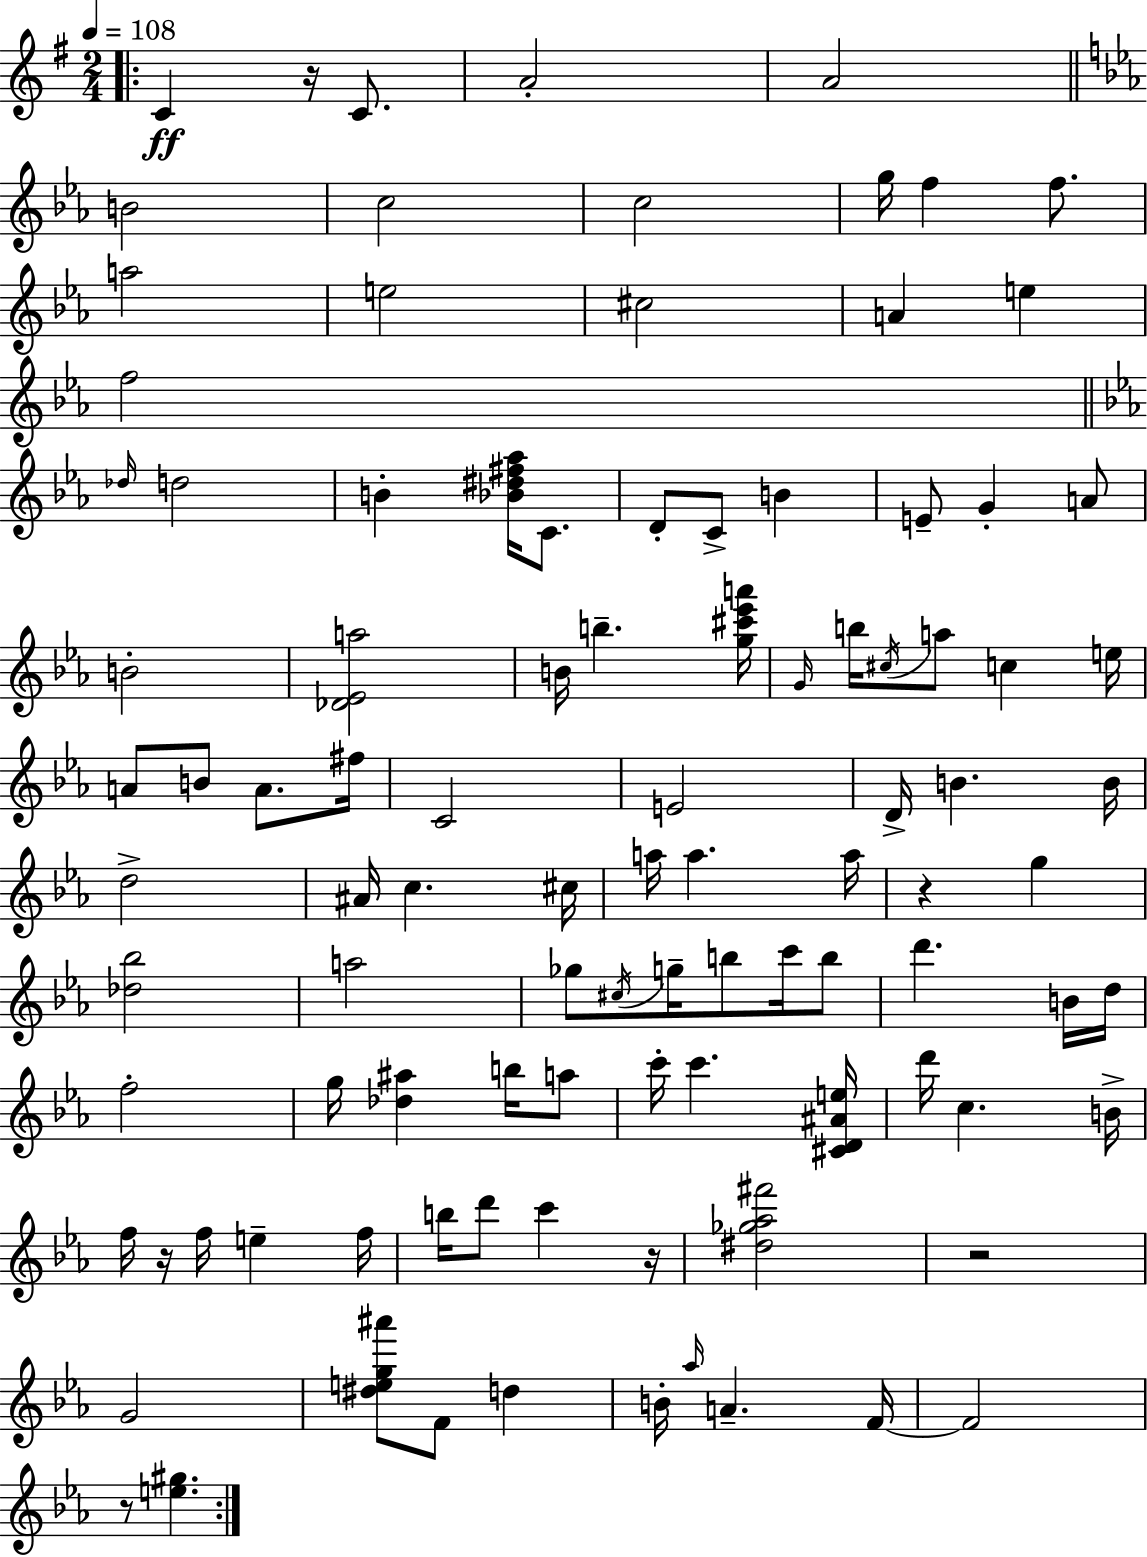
C4/q R/s C4/e. A4/h A4/h B4/h C5/h C5/h G5/s F5/q F5/e. A5/h E5/h C#5/h A4/q E5/q F5/h {Db5/s} D5/h B4/q [Bb4,D#5,F#5,Ab5]/s C4/e. D4/e C4/e B4/q E4/e G4/q A4/e B4/h [Db4,Eb4,A5]/h B4/s B5/q. [G5,C#6,Eb6,A6]/s {G4/s} B5/s {C#5/s} A5/e C5/q E5/s A4/e B4/e A4/e. F#5/s C4/h E4/h D4/s B4/q. B4/s D5/h A#4/s C5/q. C#5/s A5/s A5/q. A5/s R/q G5/q [Db5,Bb5]/h A5/h Gb5/e {C#5/s} G5/s B5/e C6/s B5/e D6/q. B4/s D5/s F5/h G5/s [Db5,A#5]/q B5/s A5/e C6/s C6/q. [C#4,D4,A#4,E5]/s D6/s C5/q. B4/s F5/s R/s F5/s E5/q F5/s B5/s D6/e C6/q R/s [D#5,Gb5,Ab5,F#6]/h R/h G4/h [D#5,E5,G5,A#6]/e F4/e D5/q B4/s {Ab5/s} A4/q. F4/s F4/h R/e [E5,G#5]/q.